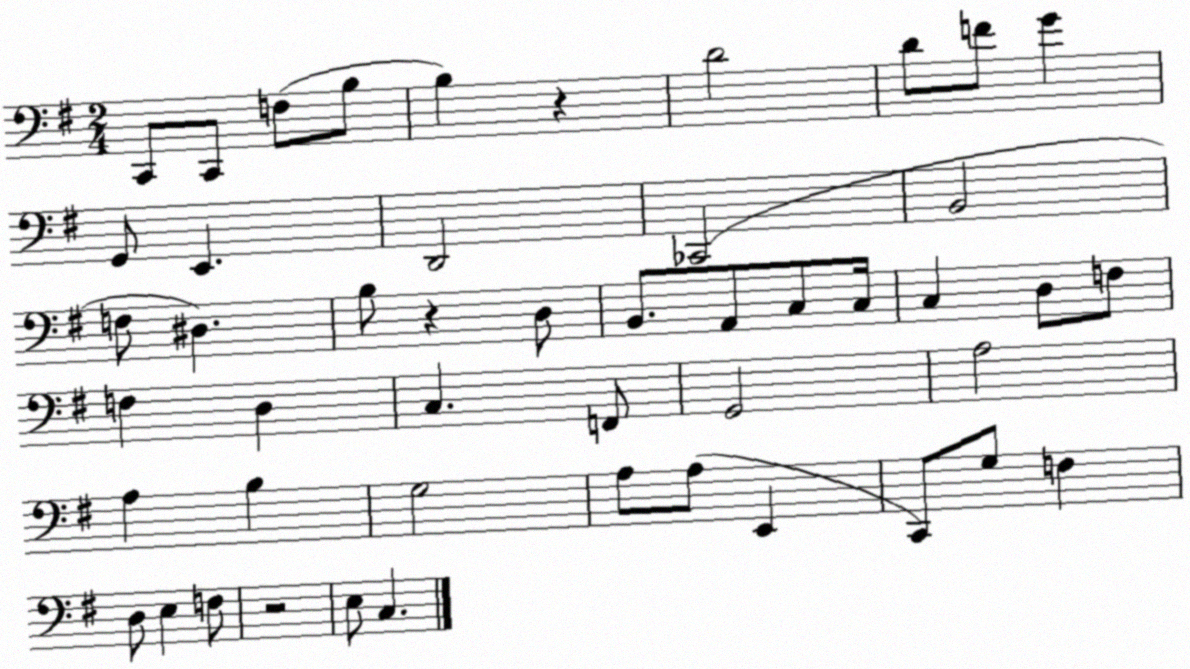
X:1
T:
M:2/4
L:1/8
K:G clef=bass
C,, C,, (=F, B, | B,2) z2 | D4 | D =F G2 |
G,, E,,3 | D,,4 | (_C,,4 | B,,4 |
=F, ^D,3) | B, z2 D, | B,,3/2 A,, C, C,/2 | C,2 D, =F, |
=F,2 D,2 | C,3 =F,, | G,,4 | A,4 |
A,2 B,2 | G,4 | A, (A, E,,2 | C,,) G, =F,2 |
D, E,2 =F, | z4 | E, C,3 |]